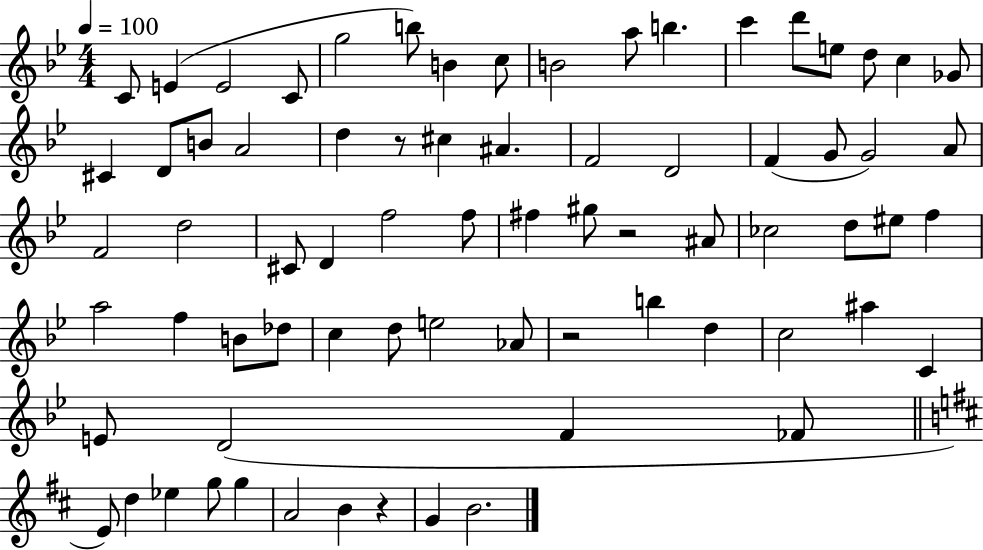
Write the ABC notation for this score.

X:1
T:
M:4/4
L:1/8
Q:1/4=100
K:Bb
C (=E2 =E4 C | g4 =b) =B2 c | =B4 a =b3 | c'2 d' =e d c2 _G |
^C2 D =B A4 | d2 z ^c2 ^A3 | F4 D4 | (F2 G G4) A |
F4 d4 | ^C D2 f4 f | ^f2 ^g z4 ^A | _c4 d ^e f2 |
a4 f2 =B _d | c2 d =e4 _A | z4 =b2 d2 | c4 ^a2 C2 |
=E (D4 F2 _F ||
K:D
E) d2 _e2 g g2 | A4 B2 z2 | G2 B6 |]